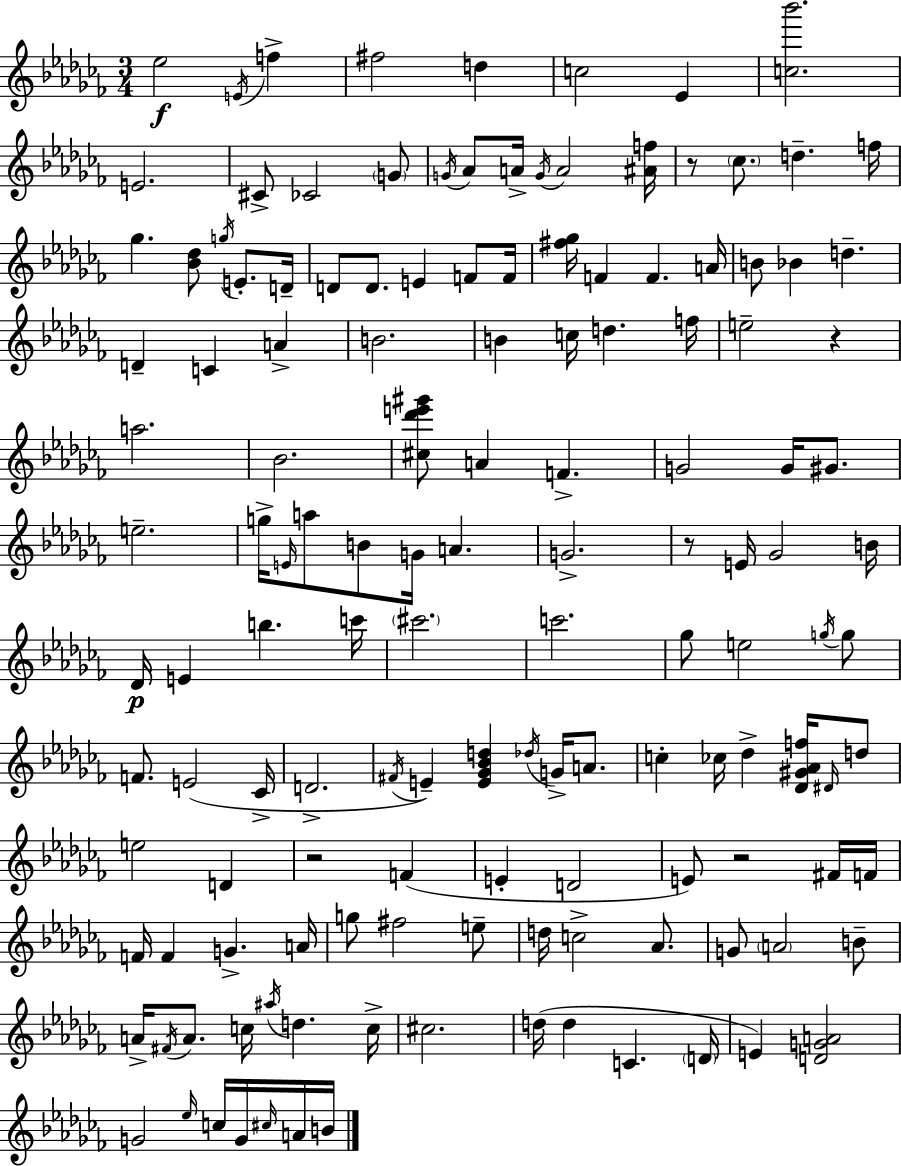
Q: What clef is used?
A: treble